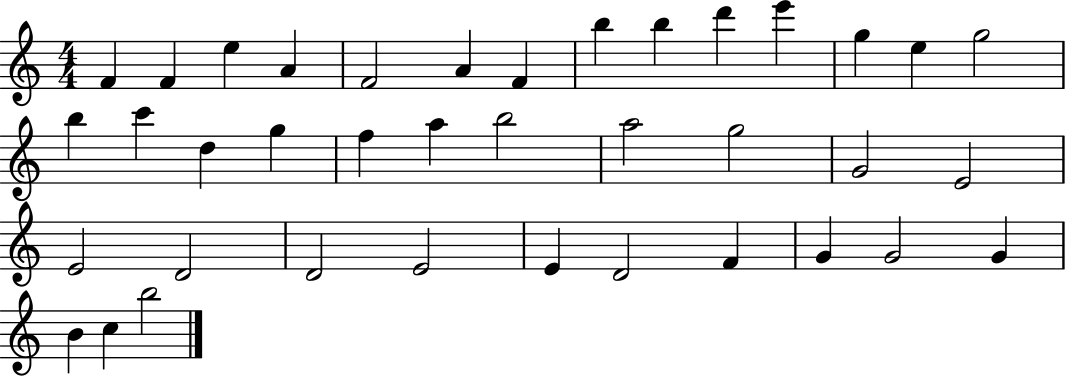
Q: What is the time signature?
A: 4/4